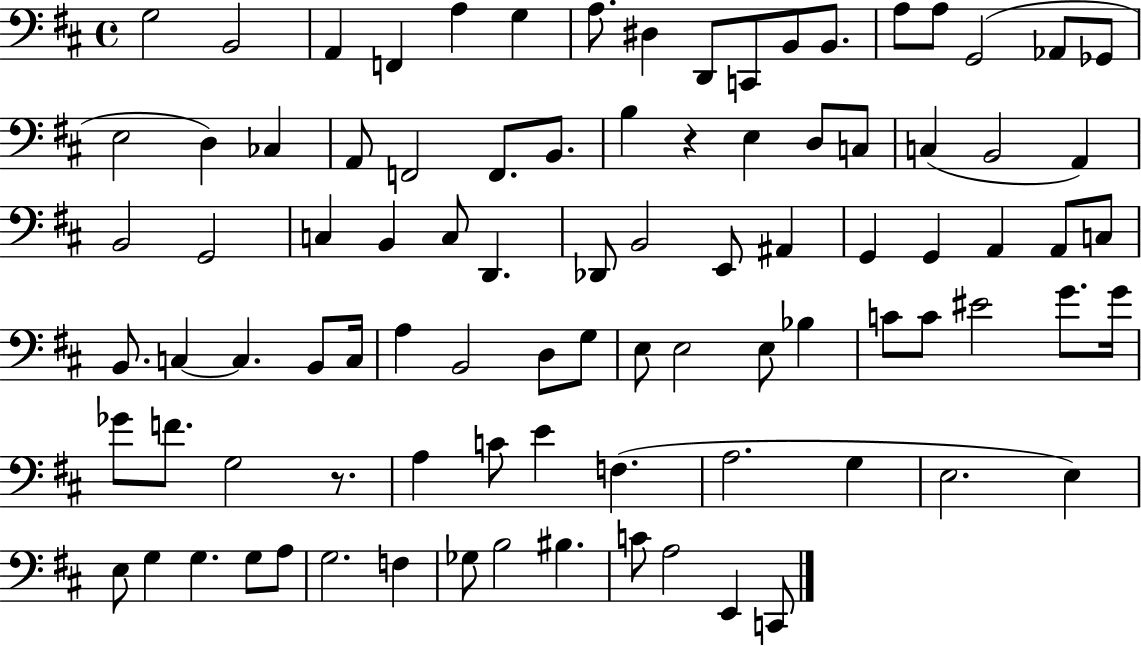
X:1
T:
M:C
L:1/8
K:D clef=bass
G,4 B,,4 | A,,2 =F,,2 A,2 G,2 | A,3/2 ^D,2 =D,, =C,, B,, B,,3/2 | A, A, (G,,4 _A,, _G,, |
E,4 D,2) _C,2 | A,, =F,,4 =F,,3/2 B,,3/2 | B,2 z2 E,2 D, =C, | (=C,2 B,,4 A,,2) |
B,,4 G,,4 | =C,2 B,,2 =C, D,,3 | _D,, B,,4 E,, ^A,,2 | G,,2 G,,2 A,,2 A,, =C, |
B,,3/2 =C,2- =C,3 B,, =C,/2 | A,2 B,,4 D, G, | E, E,4 E, _B,2 | =C =C ^E4 G3/2 G/2 |
_G =F3/2 =G,4 z3/2 | A,2 =C E2 (=F,3 | A,6 G,2 | E,6 E,2) |
E, G,2 G,3 G, A, | G,6 =F,2 | _G, B,4 ^B,3 | =C A,4 E,,2 =C,, |]